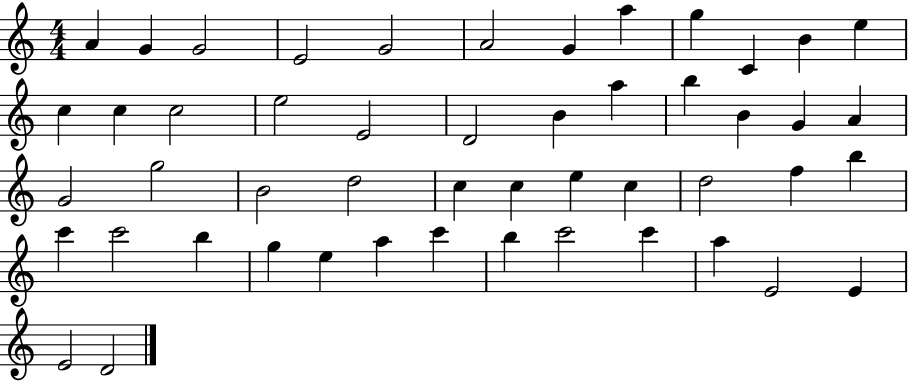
{
  \clef treble
  \numericTimeSignature
  \time 4/4
  \key c \major
  a'4 g'4 g'2 | e'2 g'2 | a'2 g'4 a''4 | g''4 c'4 b'4 e''4 | \break c''4 c''4 c''2 | e''2 e'2 | d'2 b'4 a''4 | b''4 b'4 g'4 a'4 | \break g'2 g''2 | b'2 d''2 | c''4 c''4 e''4 c''4 | d''2 f''4 b''4 | \break c'''4 c'''2 b''4 | g''4 e''4 a''4 c'''4 | b''4 c'''2 c'''4 | a''4 e'2 e'4 | \break e'2 d'2 | \bar "|."
}